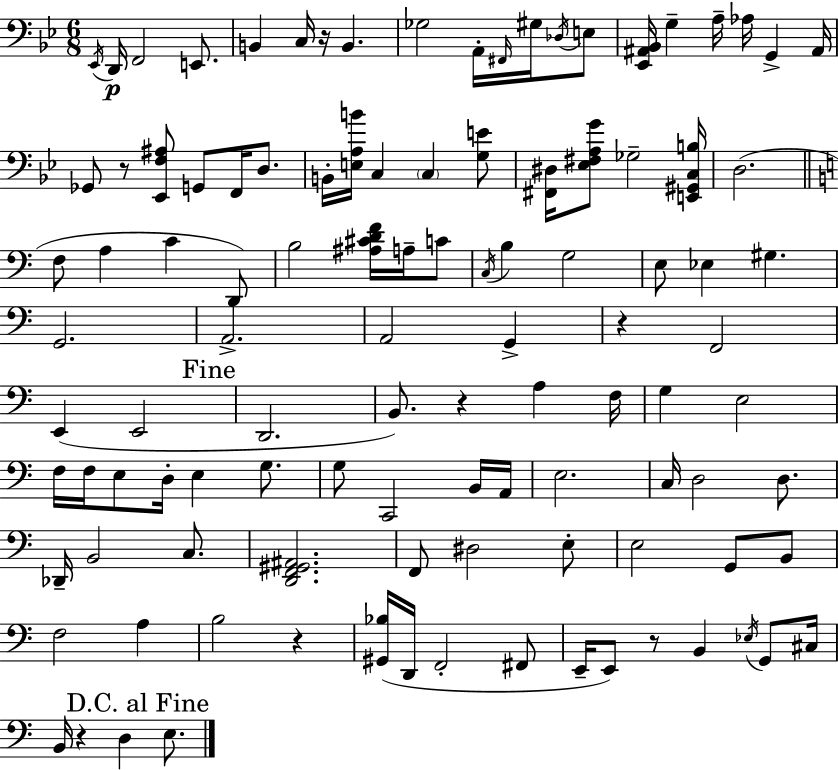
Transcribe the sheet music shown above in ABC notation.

X:1
T:
M:6/8
L:1/8
K:Gm clef=bass
{/E,,/2} !p!D,,/2 F,,4 =E,,3/2 | =B,,2 C,/2 z/2 =B,,3 | _G,4 .A,,/2 {^F,,/2} ^G,/2 {/_D,/2} =E, | [E,,^A,,B,,]/2 !tenuto!G,2 !tenuto!=A,/2 _A,/2 !accent!G,,2 ^A,,/2 |
_G,, z [E,,F,^A,] =G,, F,,/2 D,3/2 | .=B,,/2 [=E,A,=B]/2 C,2 C,2 [G,=E] | [^F,,^D,]/2 [E,^F,A,G] !tenuto!_G,4 [=E,,^G,,C,=B,]/2 | (D,6 ||
K:C clef=bass
F, A,2 C2 D,,) | B,4 [^A,^CDF]/2 !tenuto!=A,/2 =C | {/C,/2} B,2 G,4 | E, _E,2 ^G,3 |
G,,6 | !accent!A,,6 | A,,4 !accent!G,,2 | z2 F,,4 |
(E,,2 E,,4 "^Fine"| D,,6 | B,,3/2) z2 A,2 F,/2 | G,2 E,4 |
F,/2 F,/2 E, .D,/2 E,2 G,3/2 | G, C,,4 B,,/2 A,,/2 | E,6 | C,/2 D,4 D,3/2 |
!tenuto!_D,,/2 B,,4 C,3/2 | [D,,F,,^G,,^A,,]6 | F,, ^D,4 .E, | E,4 G,, B,, |
F,4 A,2 | B,4 z2 | ([^G,,_B,]/2 D,,/2 .F,,4 ^F,, | !tenuto!E,,/2 E,,) z B,,2 {/_E,/2} G,, ^C,/2 |
B,,/2 z2 D,2 E,3/2 "^D.C. al Fine"|]